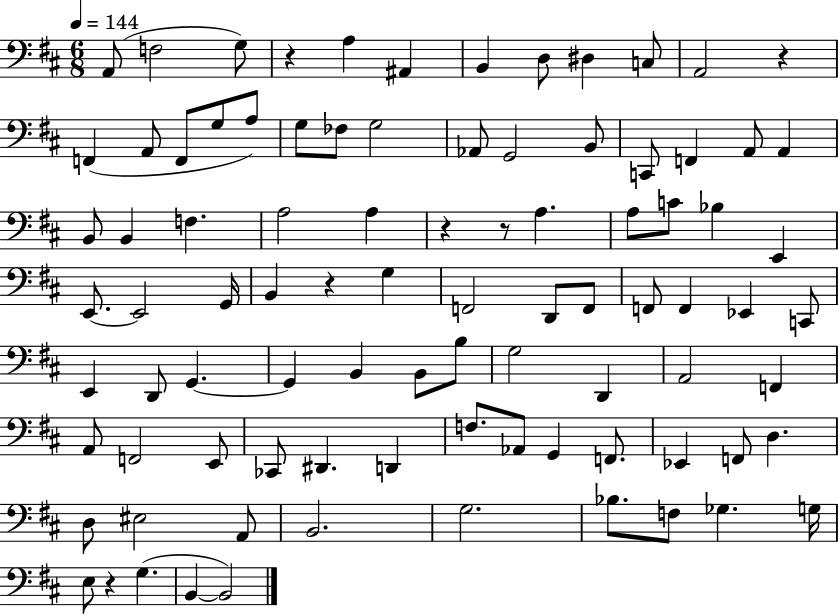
{
  \clef bass
  \numericTimeSignature
  \time 6/8
  \key d \major
  \tempo 4 = 144
  a,8( f2 g8) | r4 a4 ais,4 | b,4 d8 dis4 c8 | a,2 r4 | \break f,4( a,8 f,8 g8 a8) | g8 fes8 g2 | aes,8 g,2 b,8 | c,8 f,4 a,8 a,4 | \break b,8 b,4 f4. | a2 a4 | r4 r8 a4. | a8 c'8 bes4 e,4 | \break e,8.~ e,2 g,16 | b,4 r4 g4 | f,2 d,8 f,8 | f,8 f,4 ees,4 c,8 | \break e,4 d,8 g,4.~ | g,4 b,4 b,8 b8 | g2 d,4 | a,2 f,4 | \break a,8 f,2 e,8 | ces,8 dis,4. d,4 | f8. aes,8 g,4 f,8. | ees,4 f,8 d4. | \break d8 eis2 a,8 | b,2. | g2. | bes8. f8 ges4. g16 | \break e8 r4 g4.( | b,4~ b,2) | \bar "|."
}